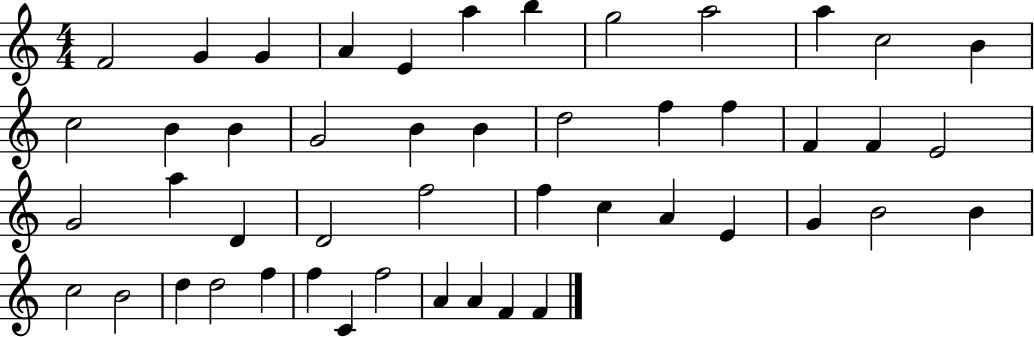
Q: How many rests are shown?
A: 0